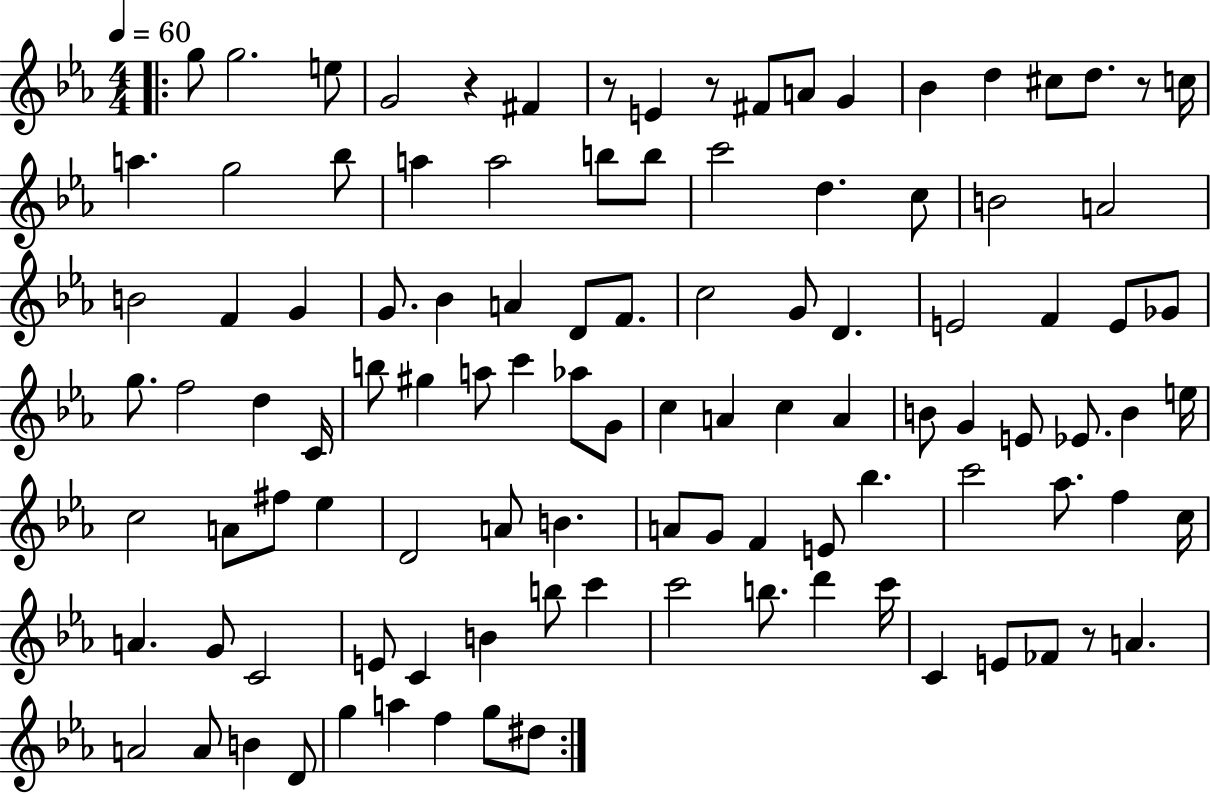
X:1
T:
M:4/4
L:1/8
Q:1/4=60
K:Eb
|: g g6 =e | G4 z2 ^F2 | z =E2 z ^F =A G2 | B2 d2 ^c d3/2 z =c/2 |
=a3 g4 b | =a2 =a4 =b =b | c'4 d3 c | =B4 =A4 |
=B4 F2 G2 | G3/2 B2 =A2 D F3/2 | c4 G D3 | =E4 F2 =E _G |
g3/2 f4 d2 C/2 | =b ^g2 =a c'2 _a =G | c2 =A2 c2 =A2 | =B G2 =E _E3/2 =B2 =e/2 |
c4 =A ^f e2 | D4 =A =B3 | =A G F2 =E b3 | c'4 a3/2 f2 c/2 |
=A3 G C4 | =E C2 =B2 =b c'2 | c'4 =b3/2 d'2 c'/2 | C2 =E _F z =A3 |
=A4 =A =B2 D | g2 =a2 f2 g ^d :|